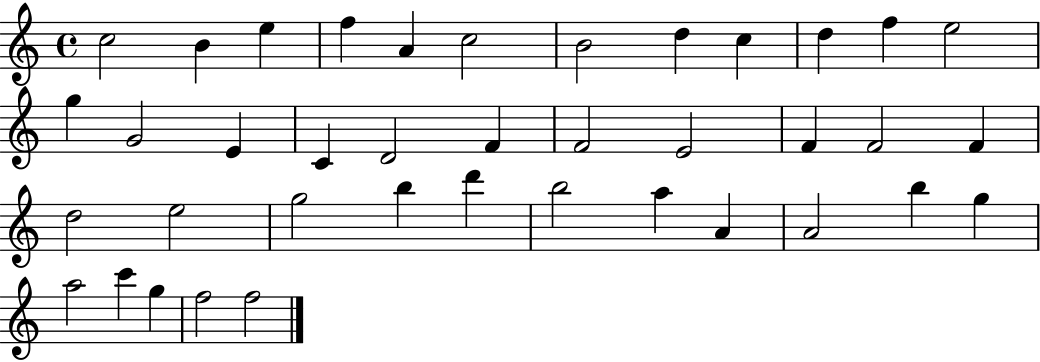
C5/h B4/q E5/q F5/q A4/q C5/h B4/h D5/q C5/q D5/q F5/q E5/h G5/q G4/h E4/q C4/q D4/h F4/q F4/h E4/h F4/q F4/h F4/q D5/h E5/h G5/h B5/q D6/q B5/h A5/q A4/q A4/h B5/q G5/q A5/h C6/q G5/q F5/h F5/h